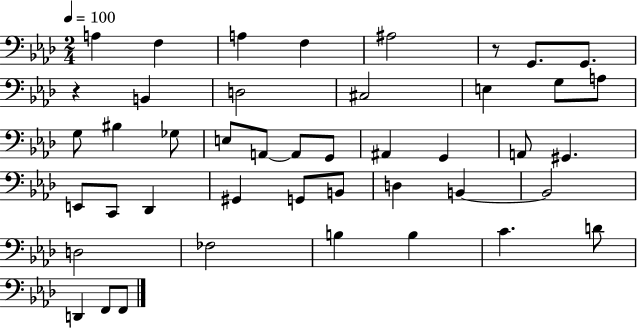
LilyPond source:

{
  \clef bass
  \numericTimeSignature
  \time 2/4
  \key aes \major
  \tempo 4 = 100
  a4 f4 | a4 f4 | ais2 | r8 g,8. g,8. | \break r4 b,4 | d2 | cis2 | e4 g8 a8 | \break g8 bis4 ges8 | e8 a,8~ a,8 g,8 | ais,4 g,4 | a,8 gis,4. | \break e,8 c,8 des,4 | gis,4 g,8 b,8 | d4 b,4~ | b,2 | \break d2 | fes2 | b4 b4 | c'4. d'8 | \break d,4 f,8 f,8 | \bar "|."
}